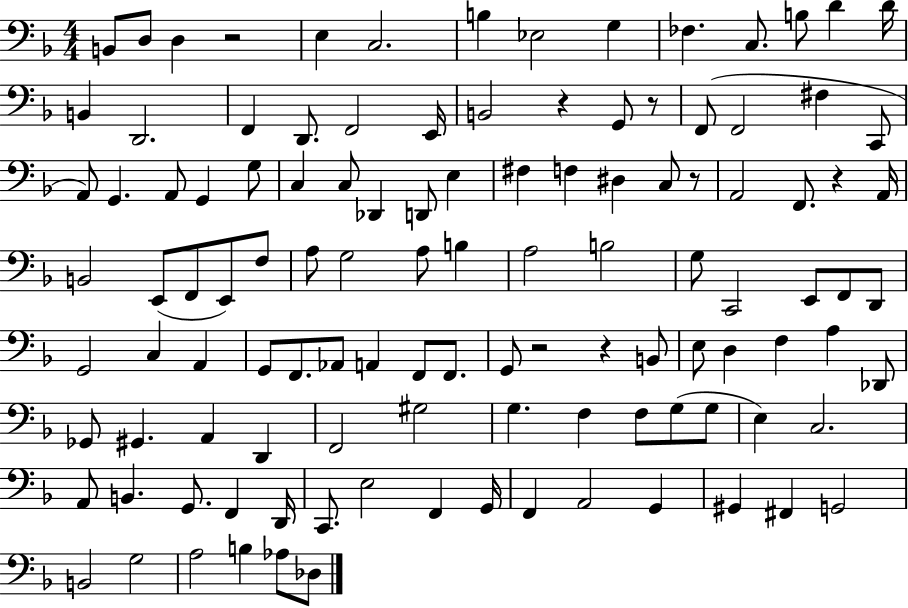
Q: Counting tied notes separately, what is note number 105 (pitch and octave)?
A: A3